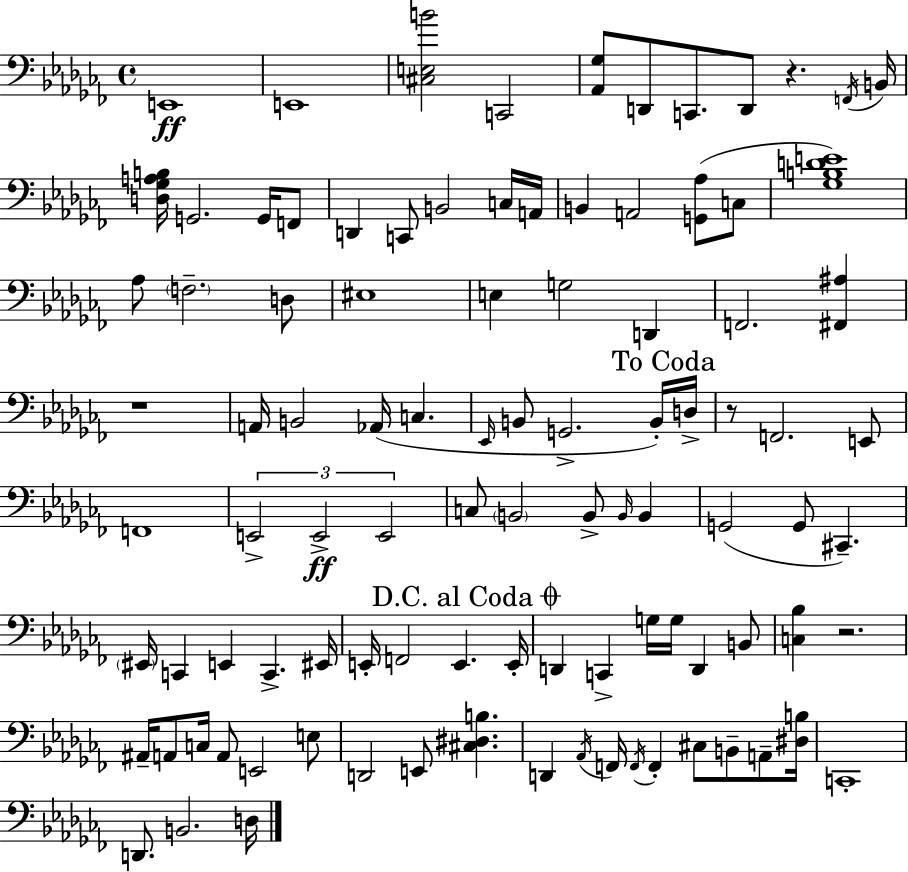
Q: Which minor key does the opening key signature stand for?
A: Ab minor